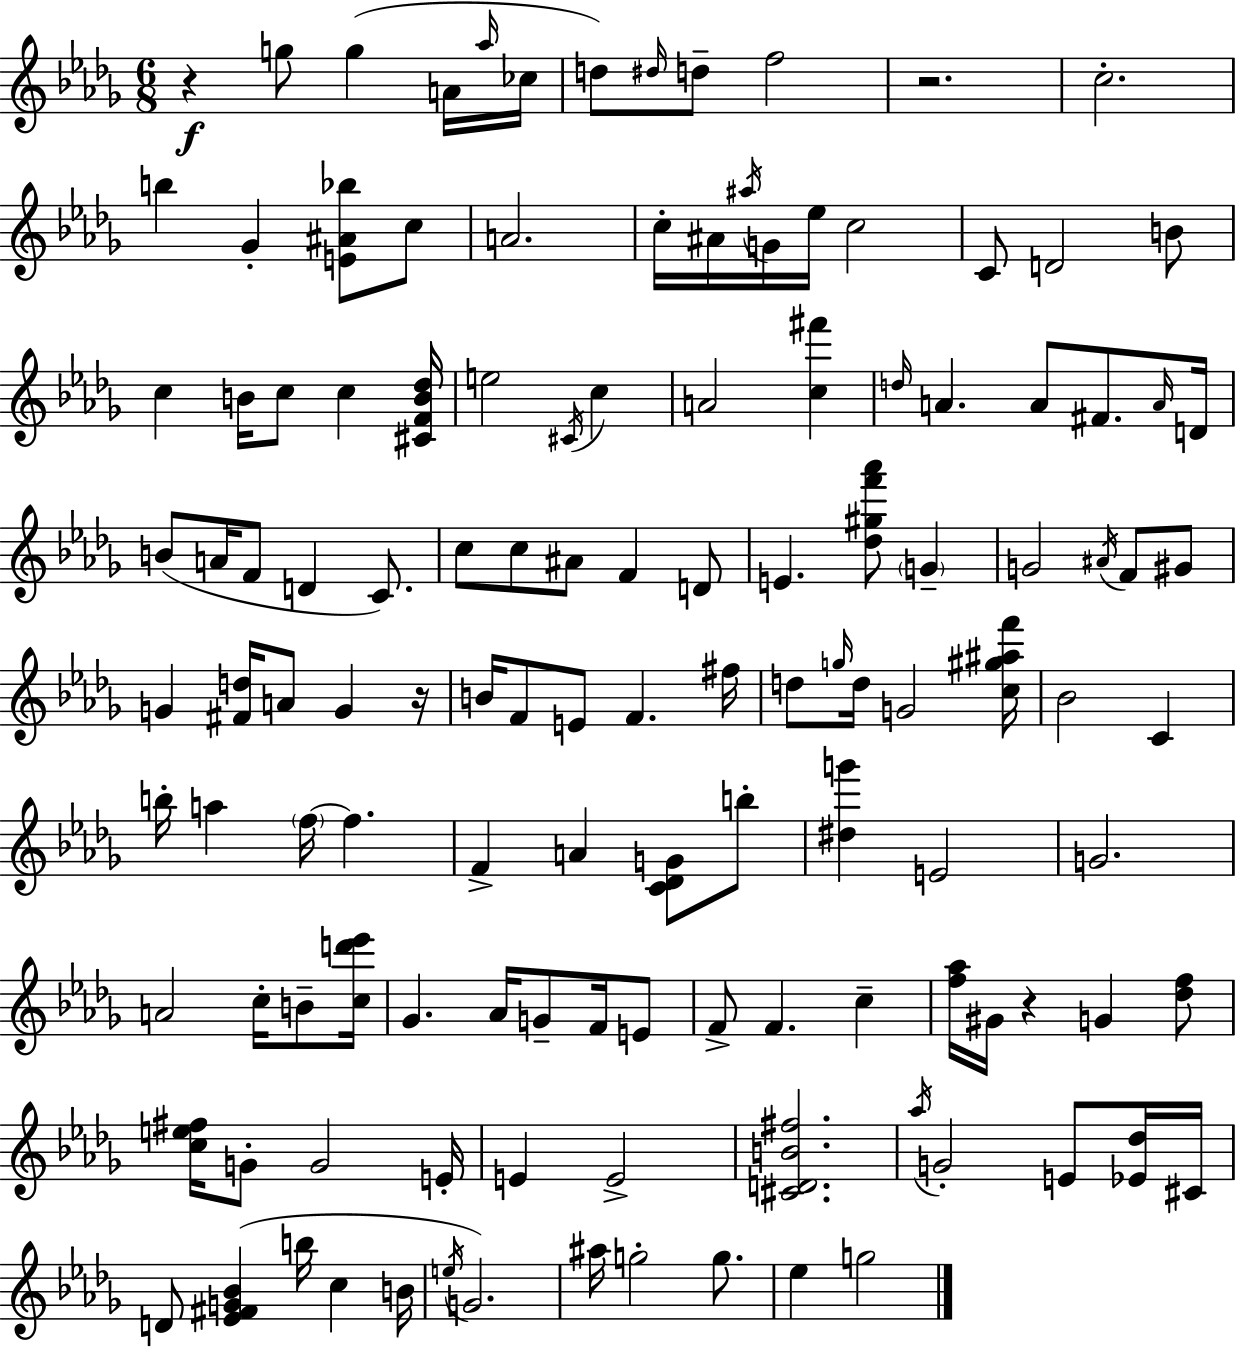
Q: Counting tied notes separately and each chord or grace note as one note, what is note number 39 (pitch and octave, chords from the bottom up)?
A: A4